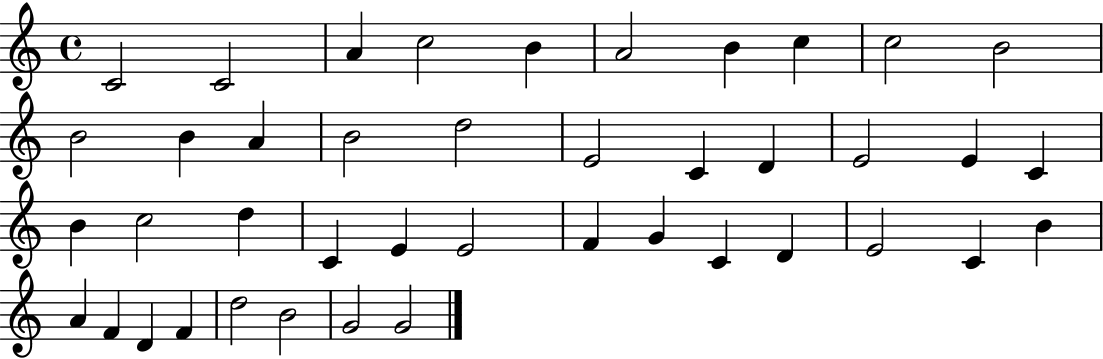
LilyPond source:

{
  \clef treble
  \time 4/4
  \defaultTimeSignature
  \key c \major
  c'2 c'2 | a'4 c''2 b'4 | a'2 b'4 c''4 | c''2 b'2 | \break b'2 b'4 a'4 | b'2 d''2 | e'2 c'4 d'4 | e'2 e'4 c'4 | \break b'4 c''2 d''4 | c'4 e'4 e'2 | f'4 g'4 c'4 d'4 | e'2 c'4 b'4 | \break a'4 f'4 d'4 f'4 | d''2 b'2 | g'2 g'2 | \bar "|."
}